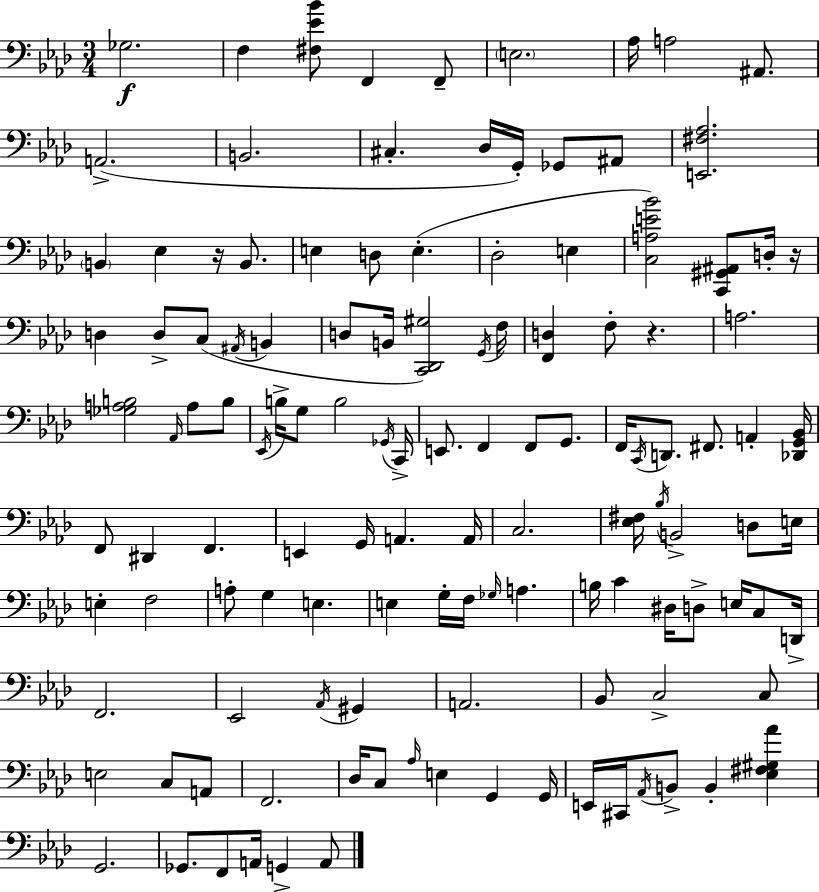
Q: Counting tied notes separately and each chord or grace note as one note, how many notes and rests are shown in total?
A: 124